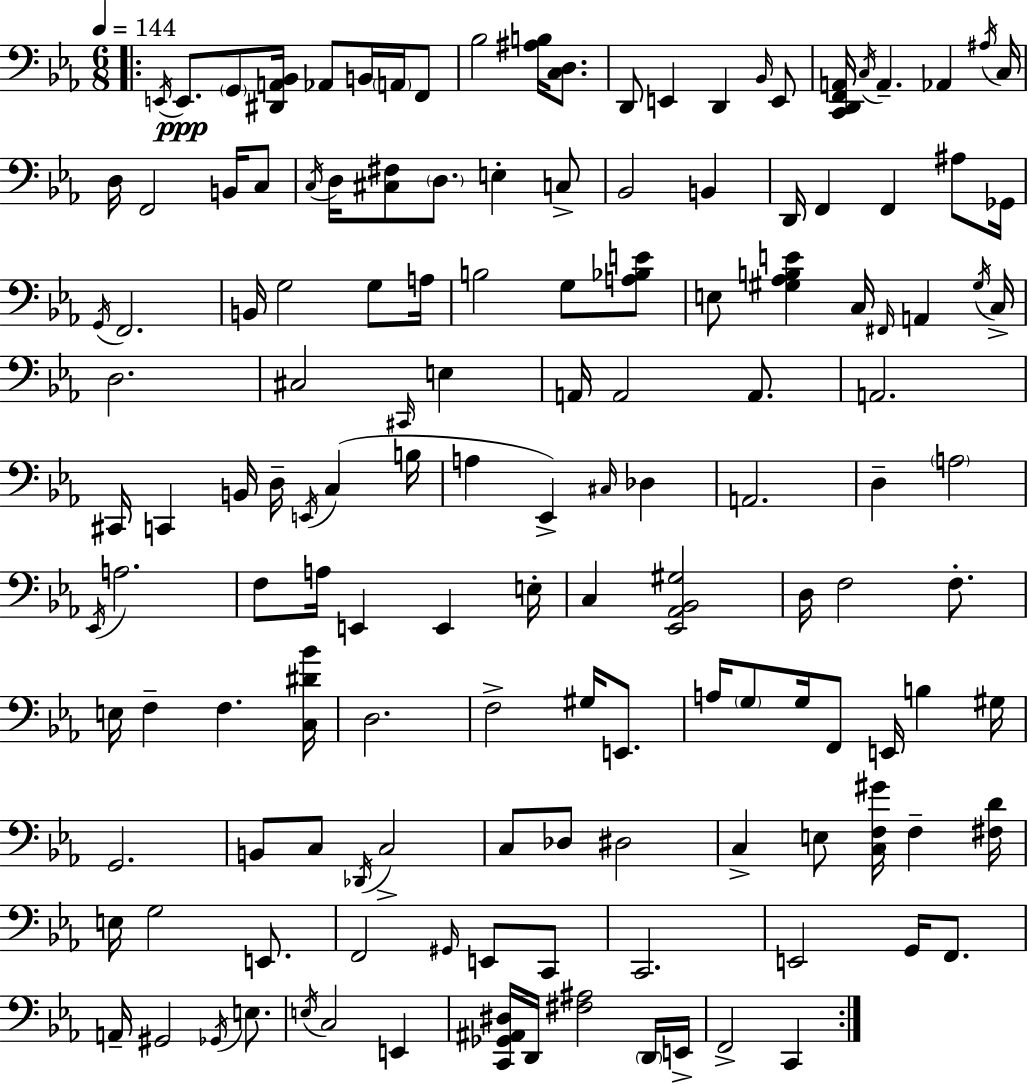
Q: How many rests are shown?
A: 0